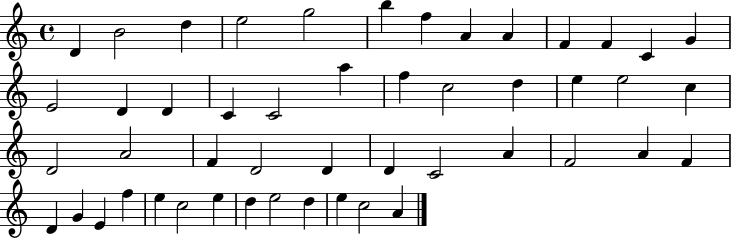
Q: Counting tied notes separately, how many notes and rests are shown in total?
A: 49